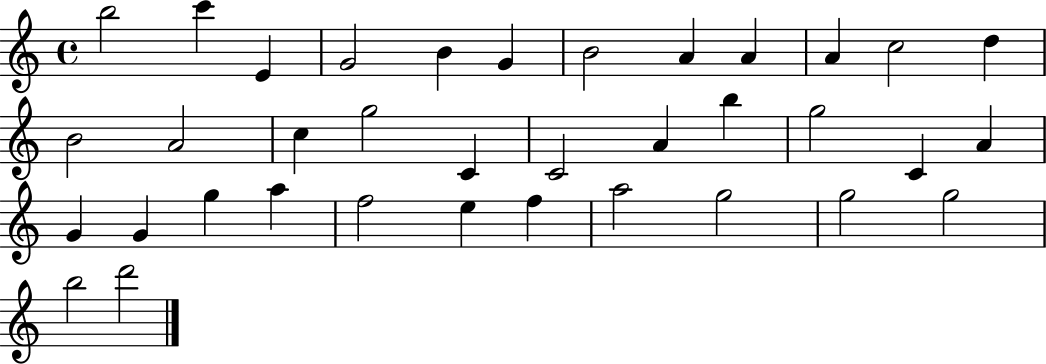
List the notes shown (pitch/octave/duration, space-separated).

B5/h C6/q E4/q G4/h B4/q G4/q B4/h A4/q A4/q A4/q C5/h D5/q B4/h A4/h C5/q G5/h C4/q C4/h A4/q B5/q G5/h C4/q A4/q G4/q G4/q G5/q A5/q F5/h E5/q F5/q A5/h G5/h G5/h G5/h B5/h D6/h